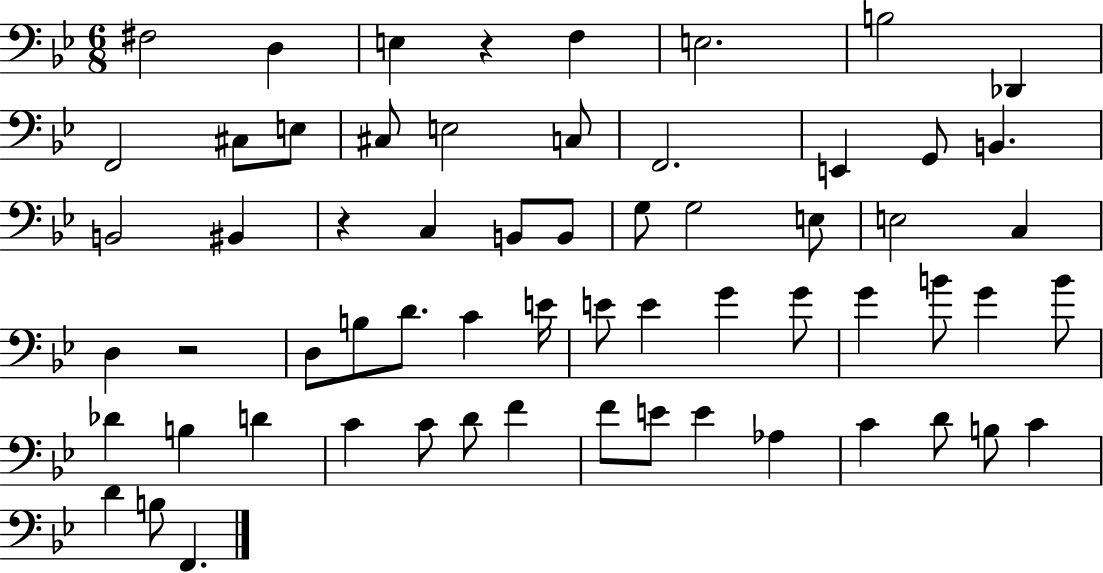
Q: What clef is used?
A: bass